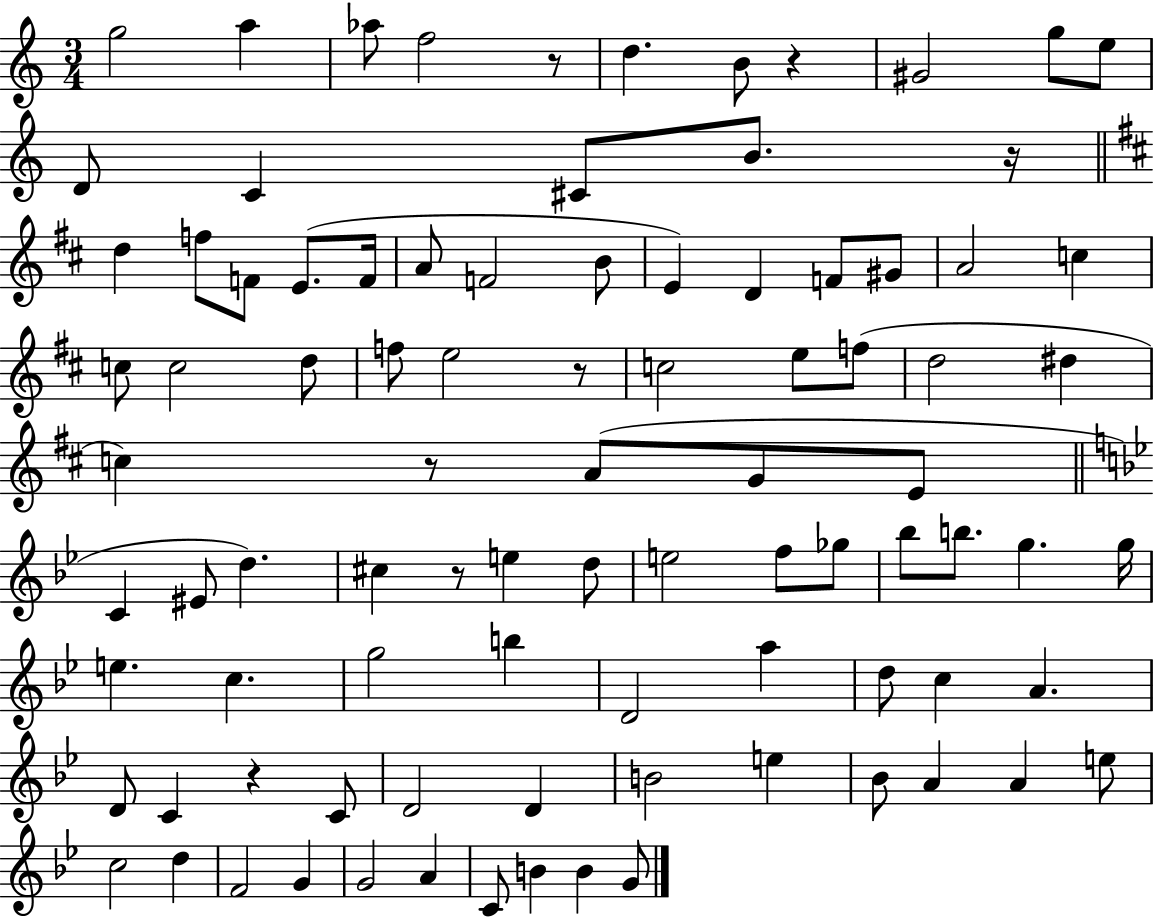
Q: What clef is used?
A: treble